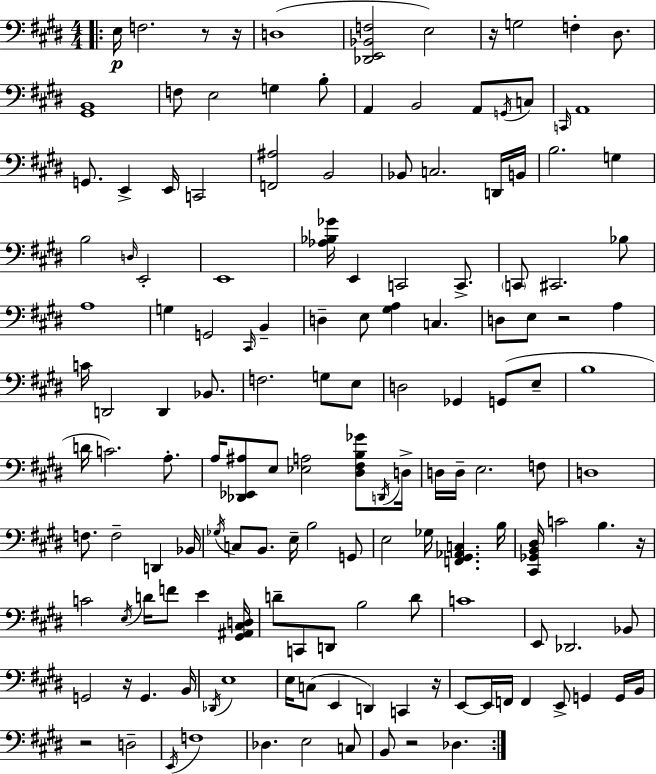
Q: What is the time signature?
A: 4/4